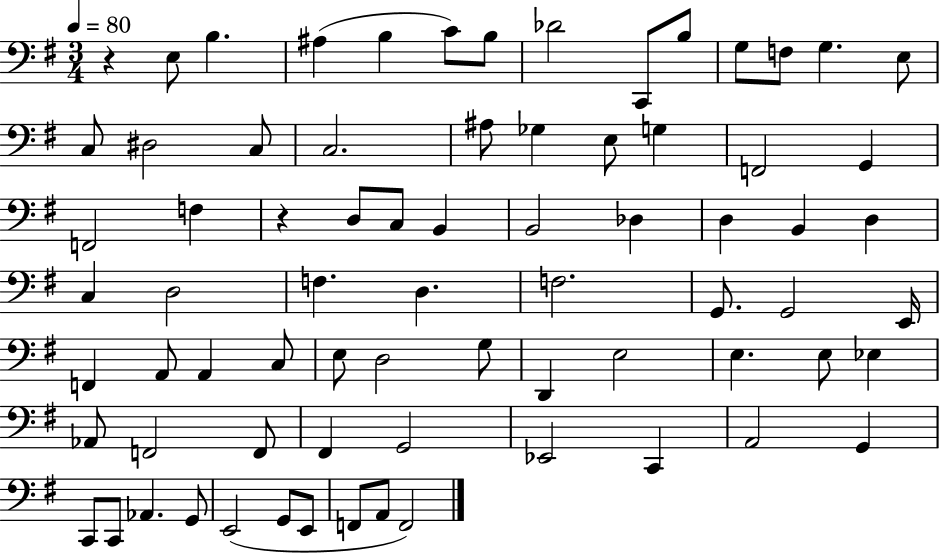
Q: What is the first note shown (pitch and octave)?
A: E3